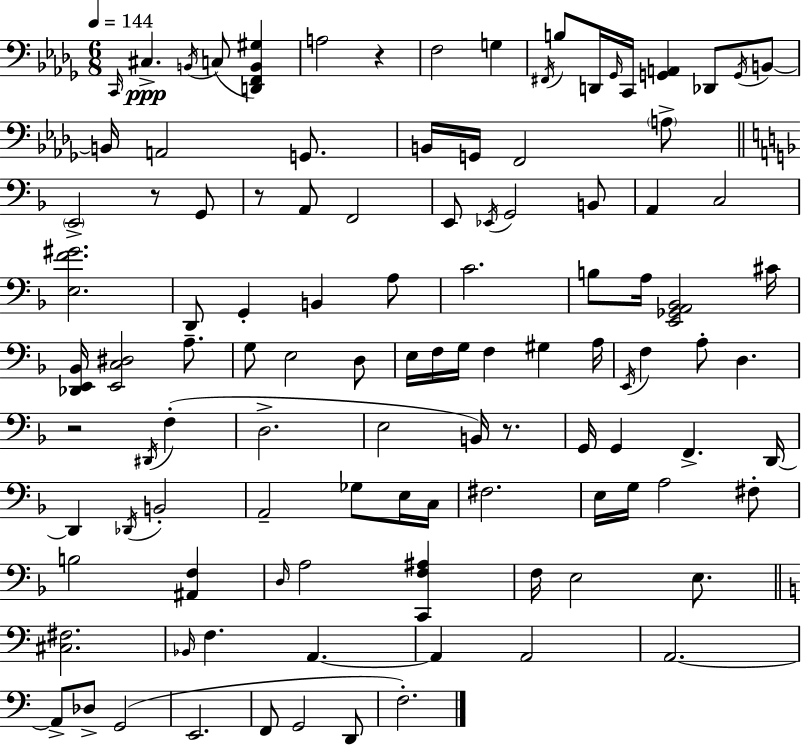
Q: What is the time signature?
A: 6/8